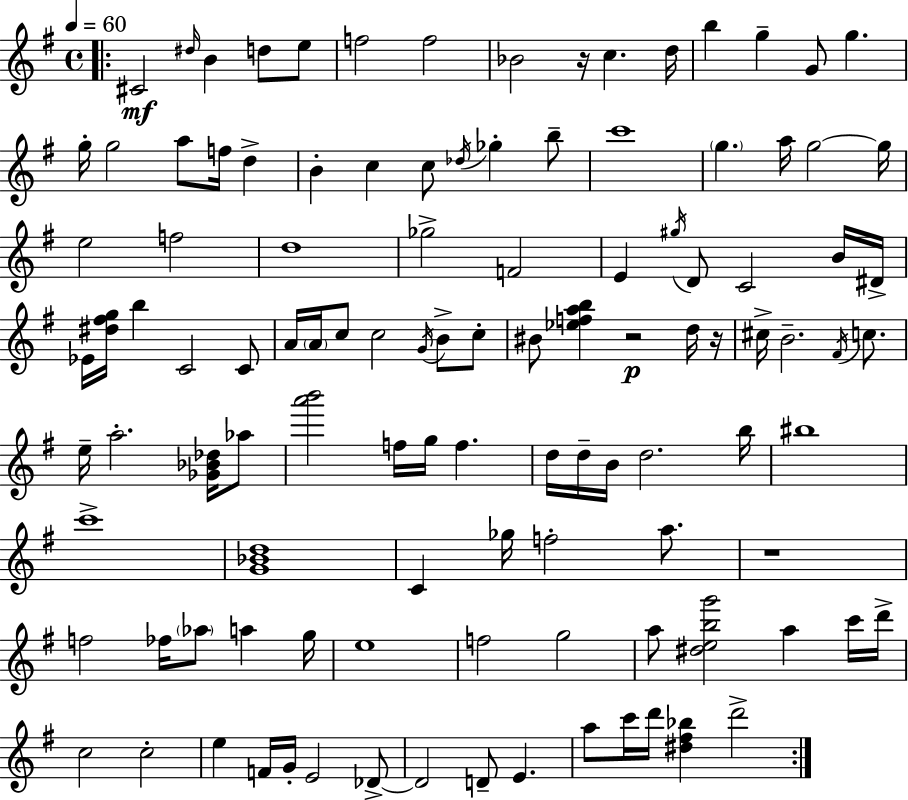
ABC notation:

X:1
T:
M:C
L:1/8
Q:1/4=60
K:Em
|: !mf!^C4 {^d/2} B2 =d e | =f4 =f4 | _B4 z/2 c3 d/2 | b2 !tenuto!g2 G g3 |
.g/2 g4 a =f/2 !accent!d2 | .B2 c2 c {/_d/2} ._g2 !tenuto!b | c'8 | g3 a/2 g4- g/2 |
e4 =f4 | d8 | !accent!_g4 =F4 | E2 {/^g/2} D C4 B/2 !accent!^D/2 |
_E/2 [^dfg]/2 b2 C4 C | A/2 A/2 c c4 {/G/2} !accent!B .c | ^B [_e=fa=b]2 !p!z4 d/2 z/2 | !accent!^c/2 !tenuto!B6 {/F/2} =c3/2 |
!tenuto!e/2 .a6 [_G_B_d]/2 _a | [a'b']4 =f/2 g/2 =f3 | d/2 !tenuto!d/2 B/2 d6 b/2 | ^b8 |
!accent!c'8 | [G_Bd]8 | C2 _g/2 .=f4 a3/2 | z8 |
=f4 _f/2 _a =a2 g/2 | e8 | =f4 g4 | a [^debg']4 a2 c'/2 !accent!=d'/2 |
c4 .c4 | e2 =F/2 .G/2 E4 !accent!_D- | _D4 !tenuto!=D E3 | a c'/2 d'/2 [^df_b]2 !accent!=d'4 :|